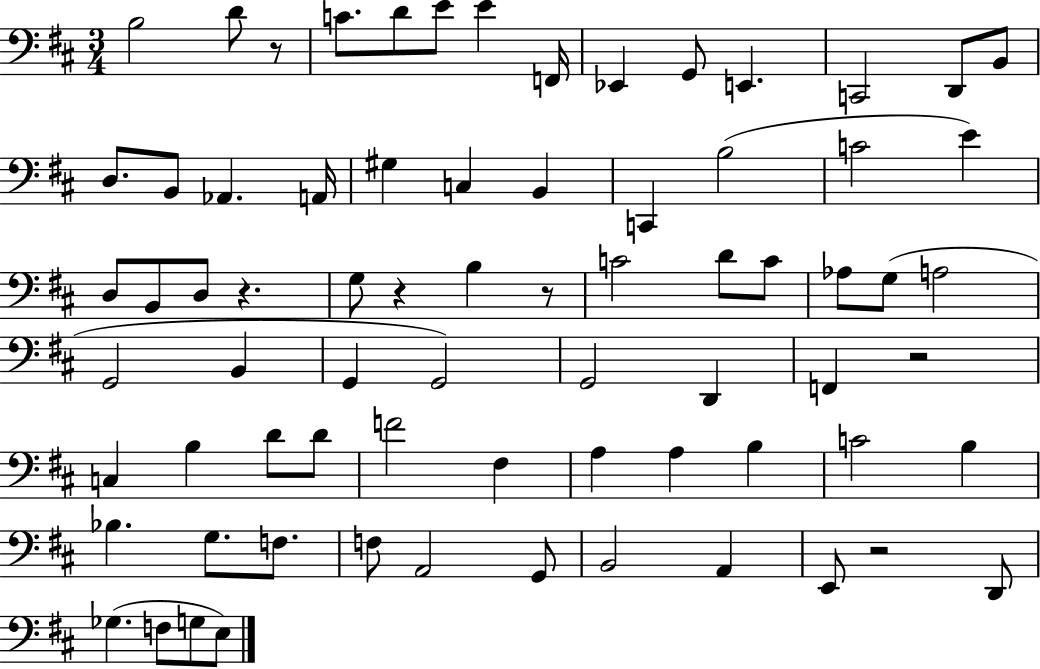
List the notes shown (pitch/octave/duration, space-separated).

B3/h D4/e R/e C4/e. D4/e E4/e E4/q F2/s Eb2/q G2/e E2/q. C2/h D2/e B2/e D3/e. B2/e Ab2/q. A2/s G#3/q C3/q B2/q C2/q B3/h C4/h E4/q D3/e B2/e D3/e R/q. G3/e R/q B3/q R/e C4/h D4/e C4/e Ab3/e G3/e A3/h G2/h B2/q G2/q G2/h G2/h D2/q F2/q R/h C3/q B3/q D4/e D4/e F4/h F#3/q A3/q A3/q B3/q C4/h B3/q Bb3/q. G3/e. F3/e. F3/e A2/h G2/e B2/h A2/q E2/e R/h D2/e Gb3/q. F3/e G3/e E3/e